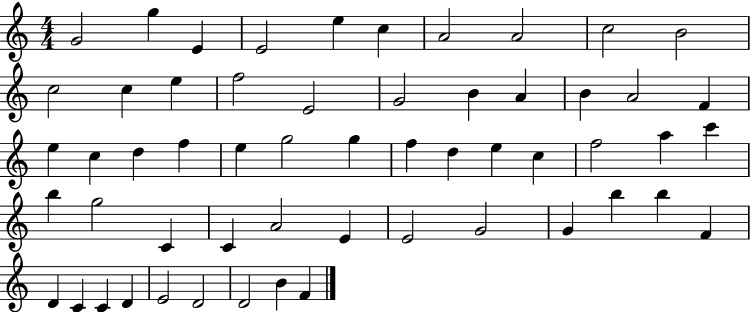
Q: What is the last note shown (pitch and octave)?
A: F4